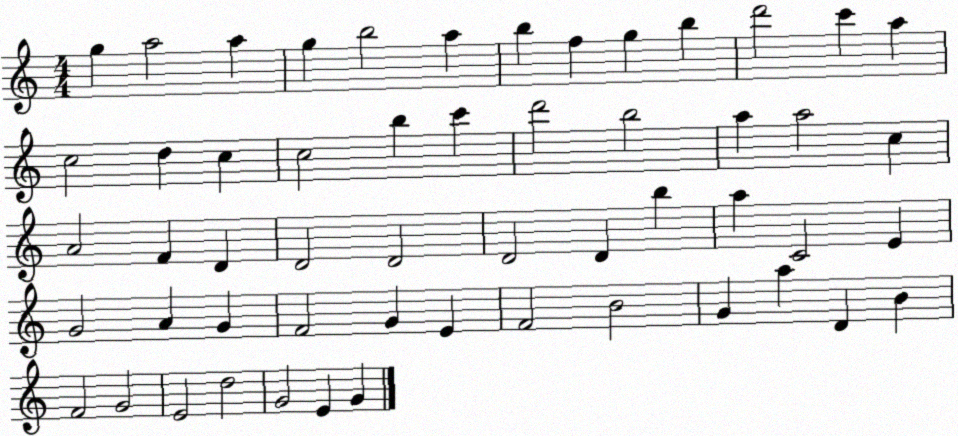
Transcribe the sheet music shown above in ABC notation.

X:1
T:
M:4/4
L:1/8
K:C
g2 a4 a2 | g2 b4 a2 | b2 f2 g2 b2 | d'4 c'2 a2 |
c4 d2 c2 | c4 b2 c'2 | d'4 b4 | a2 a4 c2 |
A4 F2 D2 | D4 D4 | D4 D2 b2 | a2 C4 E2 |
G4 A2 G2 | F4 G2 E2 | F4 B4 | G2 a2 D2 B2 |
F4 G4 | E4 d4 | G4 E2 G2 |]